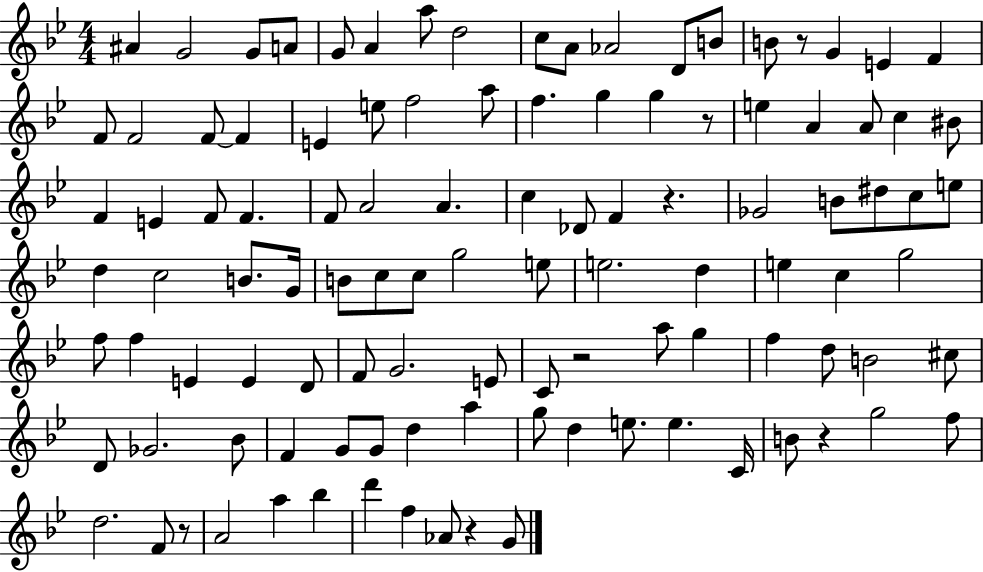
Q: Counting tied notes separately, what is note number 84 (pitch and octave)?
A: D5